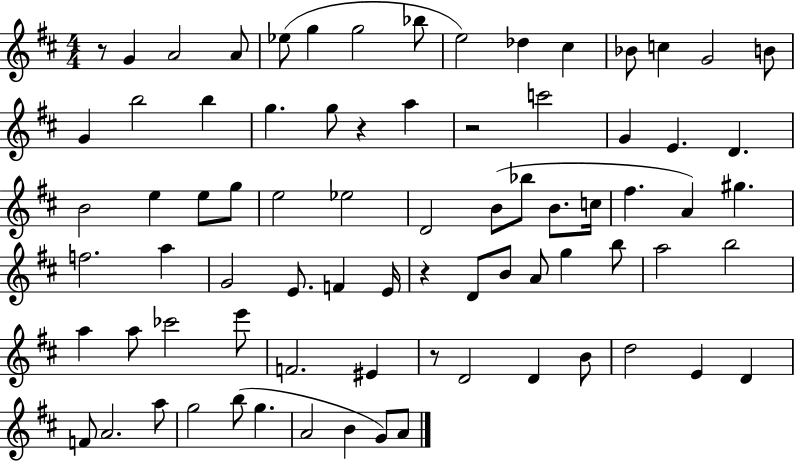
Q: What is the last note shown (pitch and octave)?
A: A4